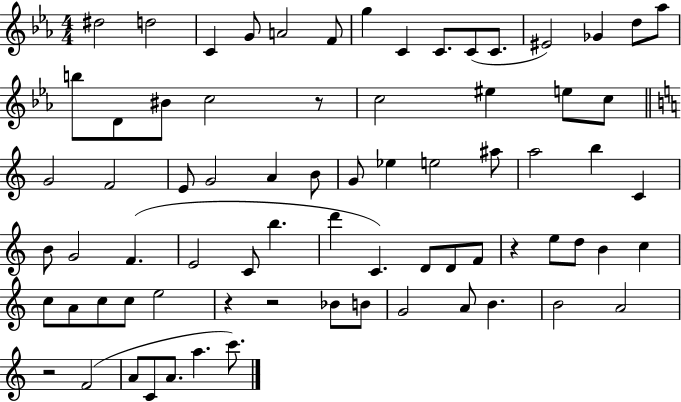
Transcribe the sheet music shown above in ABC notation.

X:1
T:
M:4/4
L:1/8
K:Eb
^d4 =d4 | C2 G =A4 F | g2 C2 C3/2 (C C3/2 | ^E4) _G2 d a |
=b D ^B c4 z | c4 ^e2 =e c ||
K:C
G4 F4 | E G4 A2 B | G _e2 =e4 ^a | a4 b2 C2 |
B G4 (F3 | E4 C b3 | d'2 C3) D D F | z2 e d B2 c2 |
c A c c e4 | z2 z4 _B =B | G4 A B3 | B4 A4 |
z4 (F4 | A C A3/2 a3 c'3/2) |]